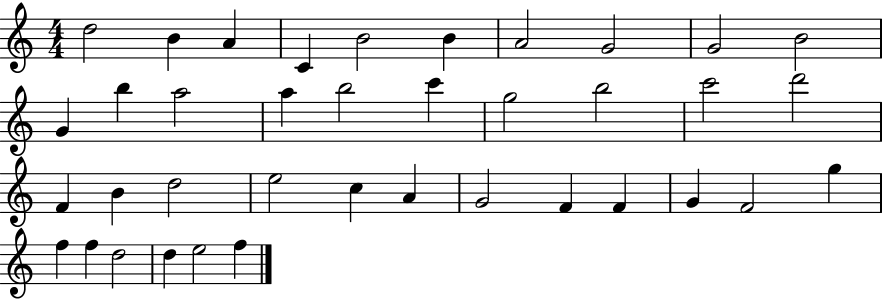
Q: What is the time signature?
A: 4/4